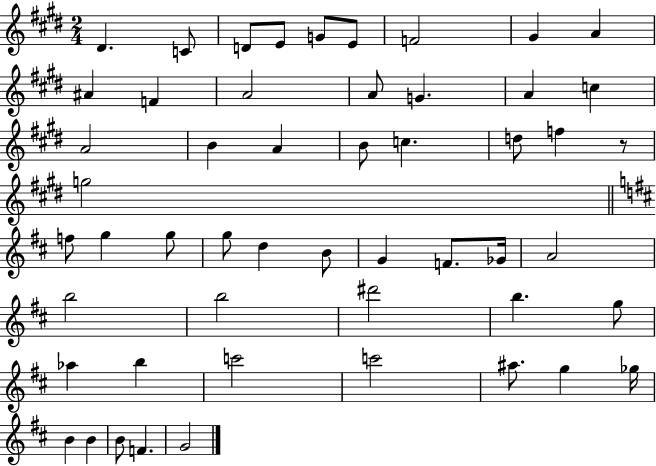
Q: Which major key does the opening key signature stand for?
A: E major